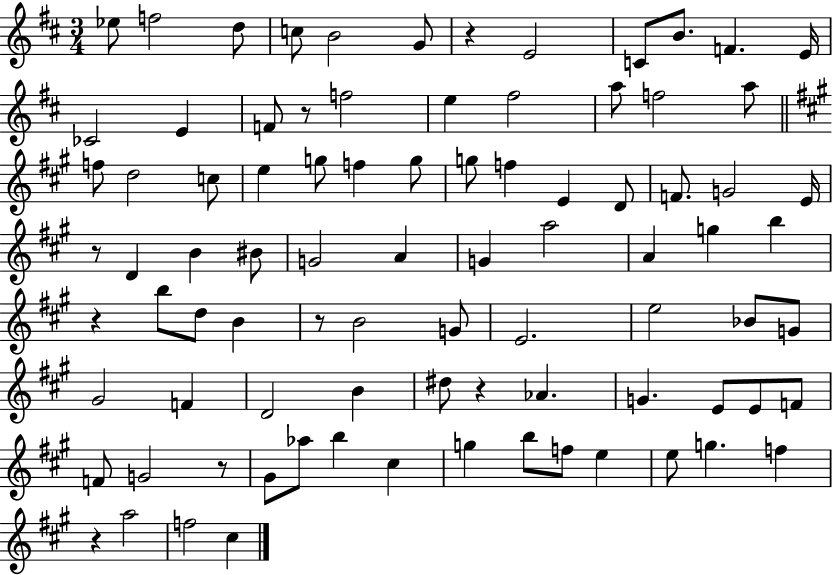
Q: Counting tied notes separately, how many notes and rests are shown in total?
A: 87